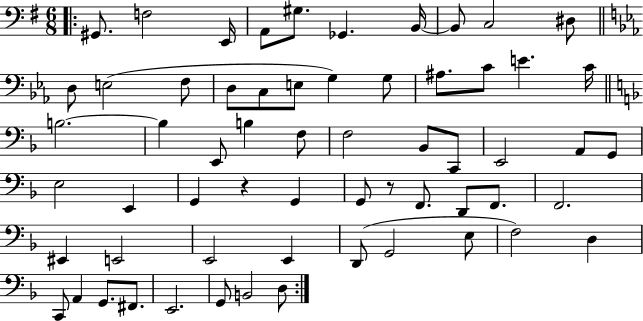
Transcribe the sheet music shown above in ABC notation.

X:1
T:
M:6/8
L:1/8
K:G clef=bass
|: ^G,,3/2 =F,4 E,,/2 | A,, ^G,3/2 _G,,3 B,,/2- | B,, C,4 ^D, ||
K:Eb clef=bass
D, (=E,4 F, | D, C, =E, G,2) G, | ^A,3/2 C =E3 C/2 ||
K:Dm clef=bass
=B,6- | =B,2 E,, =B,2 F, | F,4 B,, C,, | E,,4 A,, G,, |
E,4 E,,2 | G,,2 z2 G,,2 | G,, z F,,3/2 D,, F,,3/2 | F,,6 |
^E,,2 =E,,4 | E,,4 E,,2 | (D,, G,,4 E, | F,4) D,2 |
C,, A,,2 G,,3/2 ^F,,3/2 | E,,6 | G,, =B,,4 D, :|